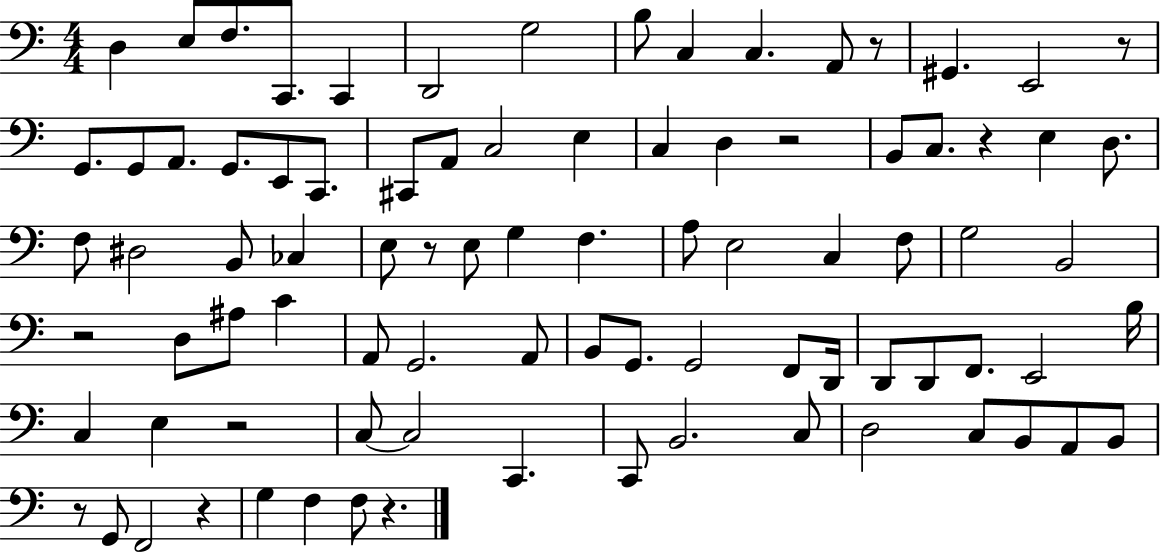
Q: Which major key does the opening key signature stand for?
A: C major